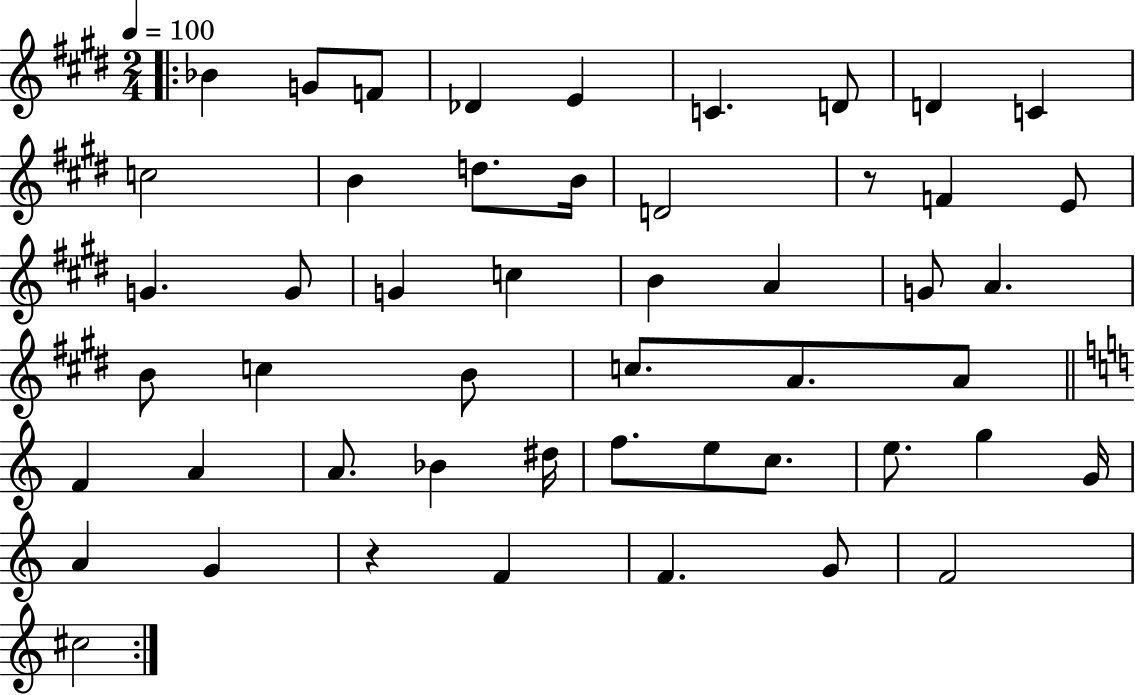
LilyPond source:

{
  \clef treble
  \numericTimeSignature
  \time 2/4
  \key e \major
  \tempo 4 = 100
  \repeat volta 2 { \bar ".|:" bes'4 g'8 f'8 | des'4 e'4 | c'4. d'8 | d'4 c'4 | \break c''2 | b'4 d''8. b'16 | d'2 | r8 f'4 e'8 | \break g'4. g'8 | g'4 c''4 | b'4 a'4 | g'8 a'4. | \break b'8 c''4 b'8 | c''8. a'8. a'8 | \bar "||" \break \key c \major f'4 a'4 | a'8. bes'4 dis''16 | f''8. e''8 c''8. | e''8. g''4 g'16 | \break a'4 g'4 | r4 f'4 | f'4. g'8 | f'2 | \break cis''2 | }
}